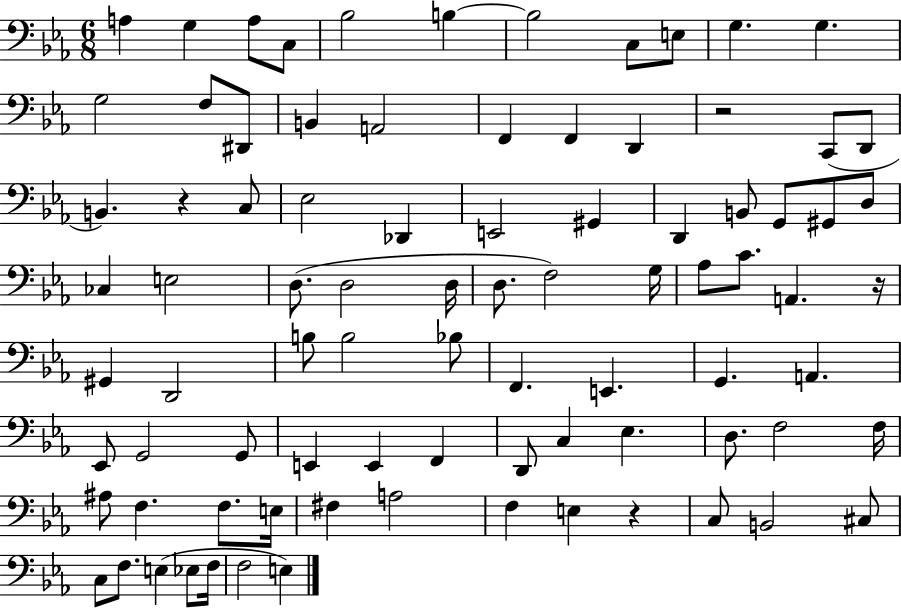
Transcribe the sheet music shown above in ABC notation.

X:1
T:
M:6/8
L:1/8
K:Eb clef=bass
=A,2 G,2 =A, C, | B,4 =B,2- | =B,4 C, =E, | G,3 G,3 |
G,4 F, ^D,, | =B,,2 =A,,4 | F,,2 F,,2 D,,2 | z4 (C,, D,, |
=B,,3) z2 C, | E,4 _D,,2 | =E,,4 ^G,,2 | D,,2 =B,, G,, ^G,, D, |
_C,2 =E,4 | (D,3/2 D,4 D,/2 | D,3/2 F,4) G,/2 | A, C3/2 =A,,3 z/2 |
^G,,2 D,,4 | =B, =B,4 _B, | F,,3 =E,,3 | G,,3 =A,,3 |
E,, G,,4 G,, | =E,,2 =E,,2 F,,2 | D,, C,2 E,3 | D,3/2 F,4 F,/2 |
^A, F,3 F,3/2 =E,/2 | ^F,2 =A,4 | F,2 =E,2 z2 | C, =B,,4 ^C, |
C, F,3/2 (=E,2 _E, F,/2 | F,4 =E,2) |]